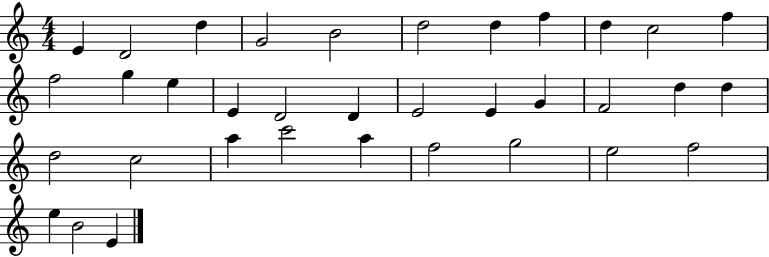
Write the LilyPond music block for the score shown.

{
  \clef treble
  \numericTimeSignature
  \time 4/4
  \key c \major
  e'4 d'2 d''4 | g'2 b'2 | d''2 d''4 f''4 | d''4 c''2 f''4 | \break f''2 g''4 e''4 | e'4 d'2 d'4 | e'2 e'4 g'4 | f'2 d''4 d''4 | \break d''2 c''2 | a''4 c'''2 a''4 | f''2 g''2 | e''2 f''2 | \break e''4 b'2 e'4 | \bar "|."
}